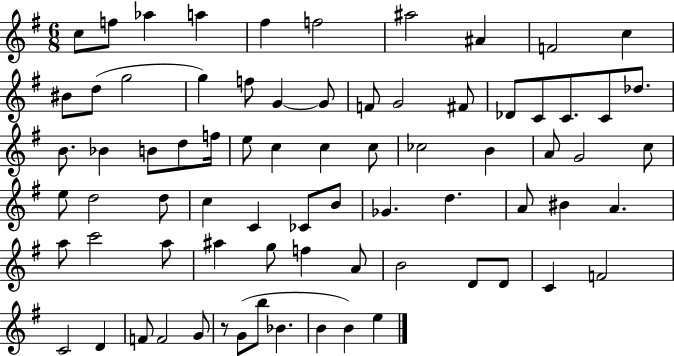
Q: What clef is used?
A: treble